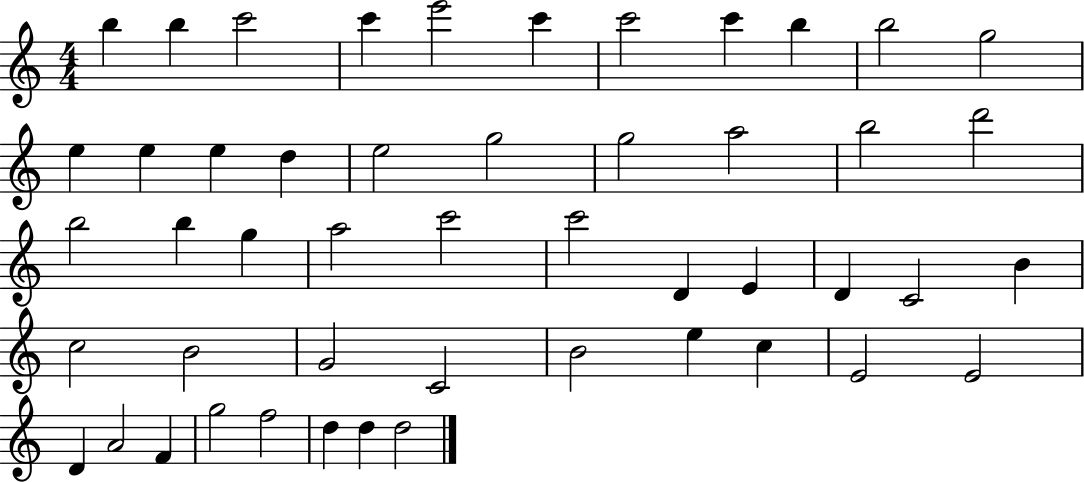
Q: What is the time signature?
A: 4/4